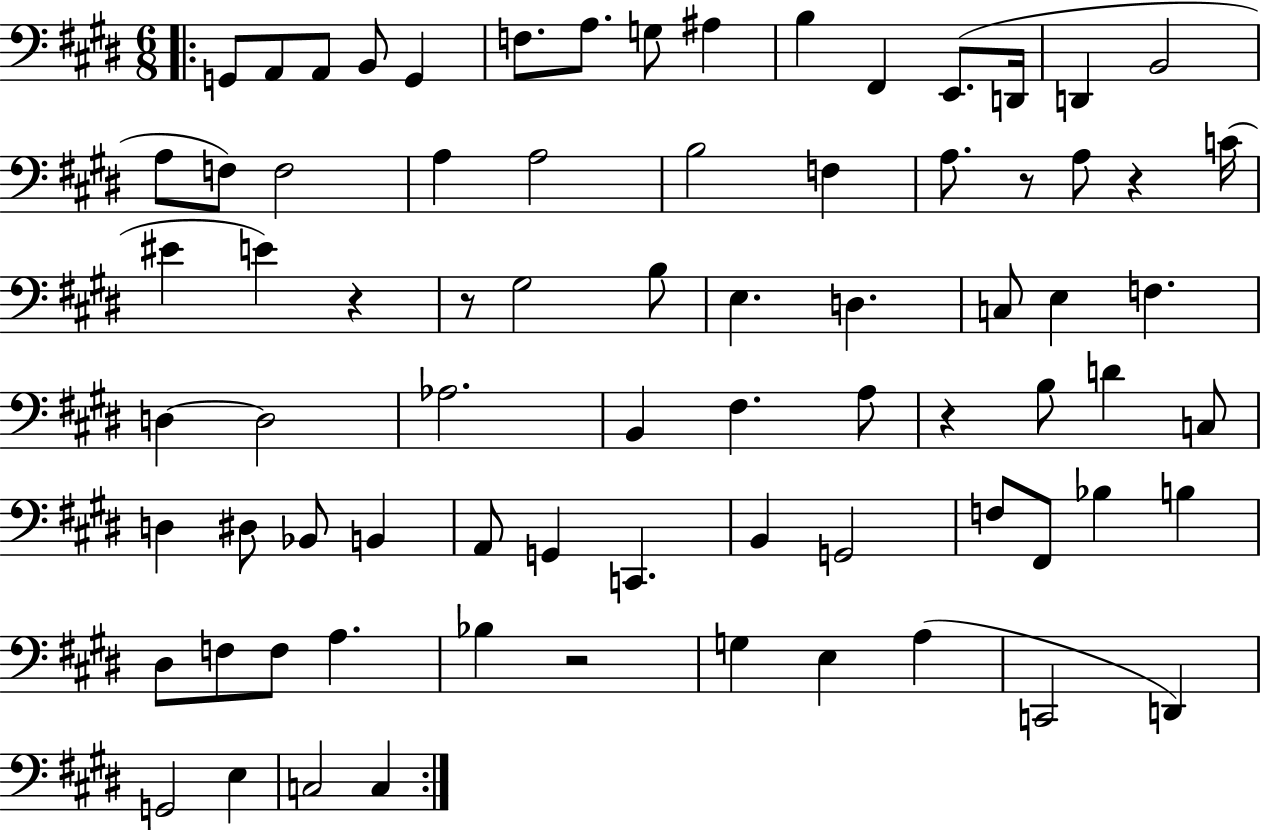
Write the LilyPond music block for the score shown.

{
  \clef bass
  \numericTimeSignature
  \time 6/8
  \key e \major
  \repeat volta 2 { \bar ".|:" g,8 a,8 a,8 b,8 g,4 | f8. a8. g8 ais4 | b4 fis,4 e,8.( d,16 | d,4 b,2 | \break a8 f8) f2 | a4 a2 | b2 f4 | a8. r8 a8 r4 c'16( | \break eis'4 e'4) r4 | r8 gis2 b8 | e4. d4. | c8 e4 f4. | \break d4~ d2 | aes2. | b,4 fis4. a8 | r4 b8 d'4 c8 | \break d4 dis8 bes,8 b,4 | a,8 g,4 c,4. | b,4 g,2 | f8 fis,8 bes4 b4 | \break dis8 f8 f8 a4. | bes4 r2 | g4 e4 a4( | c,2 d,4) | \break g,2 e4 | c2 c4 | }
}